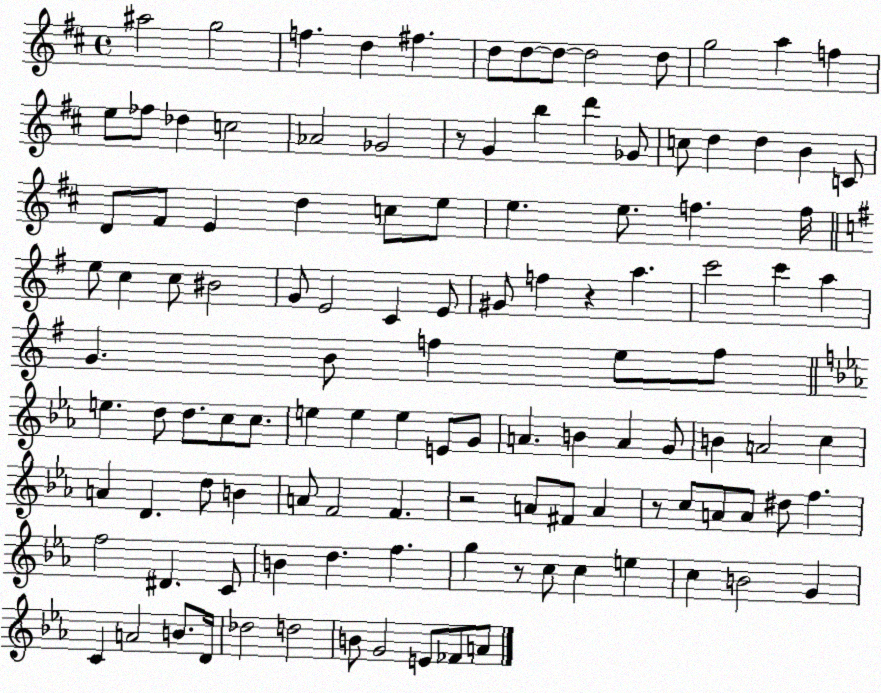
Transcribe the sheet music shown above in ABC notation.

X:1
T:
M:C
L:1/8
K:D
^a4 g4 | =f3 d2 ^f3 | d d- d- d4 d | g4 a2 =f2 |
e _f _d2 =c4 | _A4 _G4 | z G2 b2 d'2 _G | =c d2 d2 B2 =C |
D F E2 d2 =c e | e3 e3/2 =f3 =f/2 ||
K:Em
e c2 c ^B4 | G E4 C2 E | ^G =f2 z2 a3 | c'4 c'2 a2 |
G3 B =f2 e =f ||
K:Eb
=e3 d d3/2 c c3/2 | =e2 =e2 =e2 =E G | =A3 =B2 =A2 G | =B2 =A4 c2 |
=A2 D3 d =B2 | =A F4 F3 | z4 =A ^F =A2 | z c =A =A ^d f3 |
f4 ^D3 C | =B2 d3 f3 | g2 z c c2 =e2 | c2 =B4 G2 |
C2 =A4 =B3/2 D/2 | _d4 =d4 | =B G4 =E _F =A |]